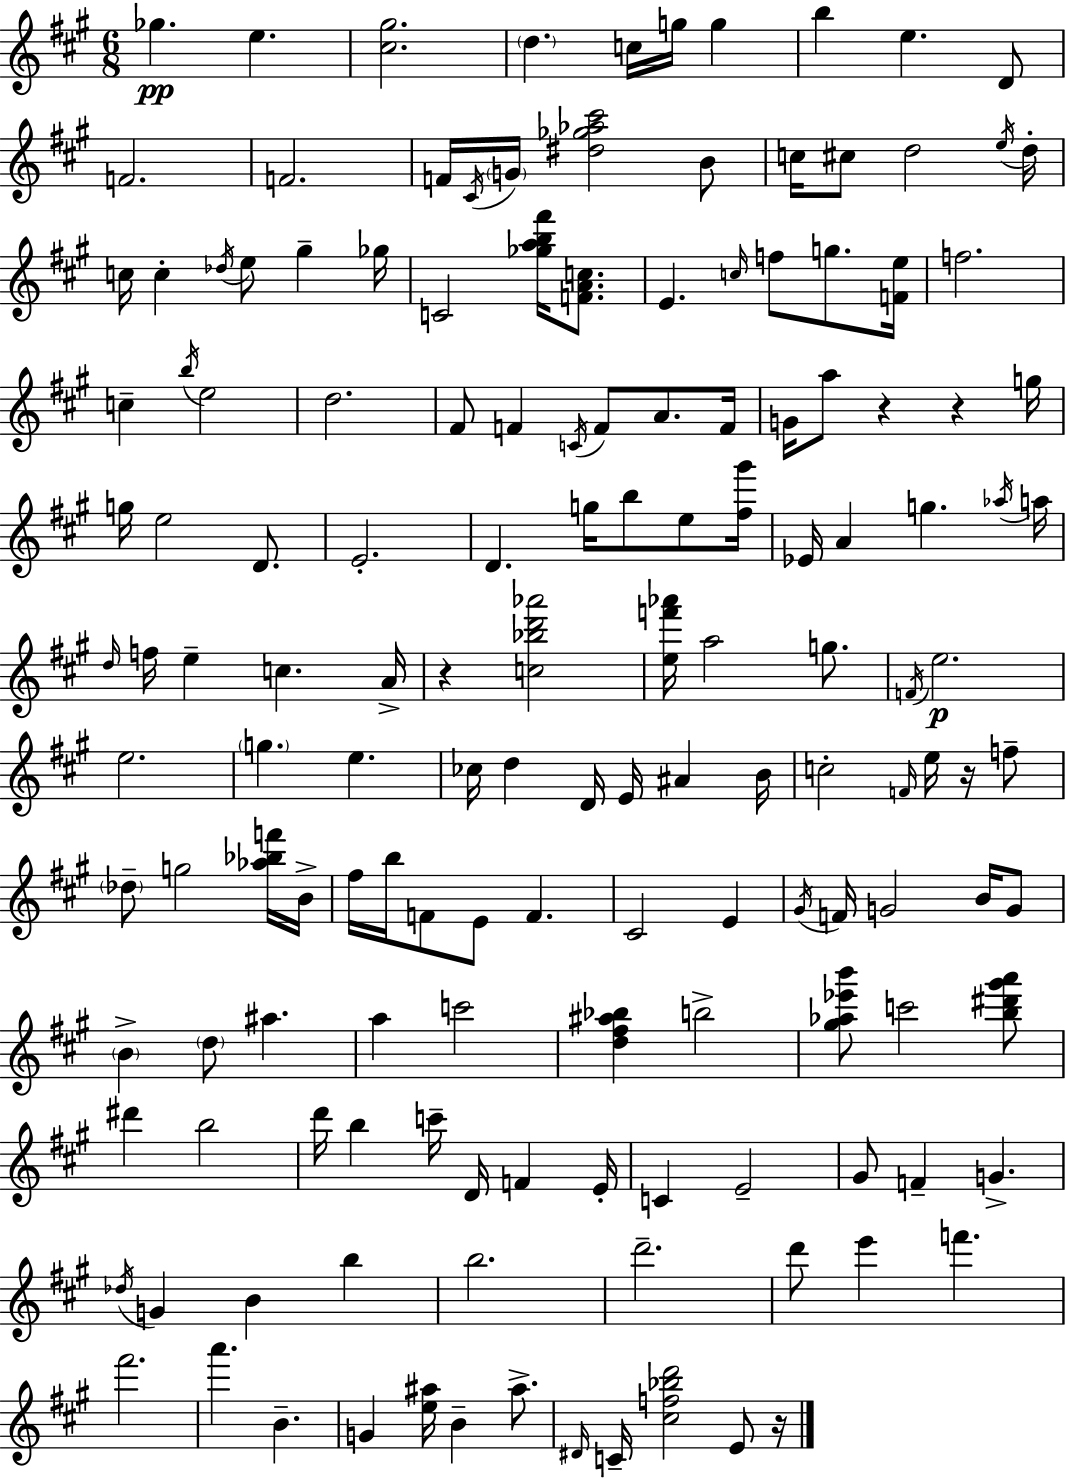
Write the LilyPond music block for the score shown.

{
  \clef treble
  \numericTimeSignature
  \time 6/8
  \key a \major
  ges''4.\pp e''4. | <cis'' gis''>2. | \parenthesize d''4. c''16 g''16 g''4 | b''4 e''4. d'8 | \break f'2. | f'2. | f'16 \acciaccatura { cis'16 } \parenthesize g'16 <dis'' ges'' aes'' cis'''>2 b'8 | c''16 cis''8 d''2 \acciaccatura { e''16 } d''16-. | \break c''16 c''4-. \acciaccatura { des''16 } e''8 gis''4-- ges''16 | c'2 <ges'' a'' b'' fis'''>16 <f' a' c''>8. | e'4. \grace { c''16 } f''8 g''8. <f' e''>16 | f''2. | \break c''4-- \acciaccatura { b''16 } e''2 | d''2. | fis'8 f'4 \acciaccatura { c'16 } f'8 a'8. f'16 | g'16 a''8 r4 r4 g''16 | \break g''16 e''2 d'8. | e'2.-. | d'4. g''16 b''8 e''8 <fis'' gis'''>16 | ees'16 a'4 g''4. \acciaccatura { aes''16 } a''16 | \break \grace { d''16 } f''16 e''4-- c''4. a'16-> | r4 <c'' bes'' d''' aes'''>2 | <e'' f''' aes'''>16 a''2 g''8. | \acciaccatura { f'16 }\p e''2. | \break e''2. | \parenthesize g''4. e''4. | ces''16 d''4 d'16 e'16 ais'4 b'16 | c''2-. \grace { f'16 } e''16 r16 f''8-- | \break \parenthesize des''8-- g''2 <aes'' bes'' f'''>16 b'16-> | fis''16 b''16 f'8 e'8 f'4. | cis'2 e'4 | \acciaccatura { gis'16 } f'16 g'2 b'16 g'8 | \break \parenthesize b'4-> \parenthesize d''8 ais''4. | a''4 c'''2 | <d'' fis'' ais'' bes''>4 b''2-> | <gis'' aes'' ees''' b'''>8 c'''2 <b'' dis''' gis''' a'''>8 | \break dis'''4 b''2 | d'''16 b''4 c'''16-- d'16 f'4 e'16-. | c'4 e'2-- | gis'8 f'4-- g'4.-> | \break \acciaccatura { des''16 } g'4 b'4 b''4 | b''2. | d'''2.-- | d'''8 e'''4 f'''4. | \break fis'''2. | a'''4. b'4.-- | g'4 <e'' ais''>16 b'4-- ais''8.-> | \grace { dis'16 } c'16-- <cis'' f'' bes'' d'''>2 e'8 r16 | \break \bar "|."
}